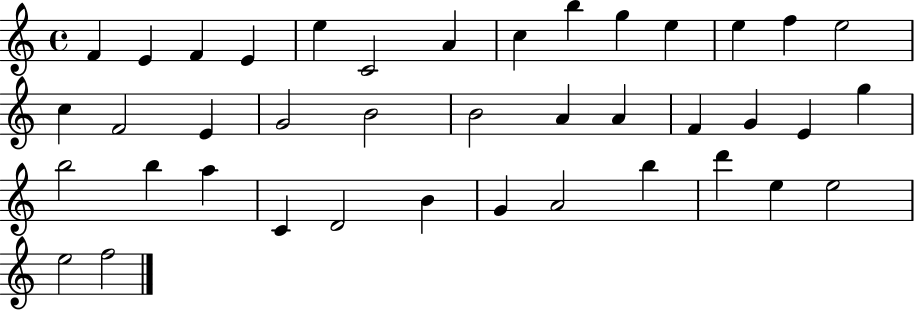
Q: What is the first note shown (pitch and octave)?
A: F4